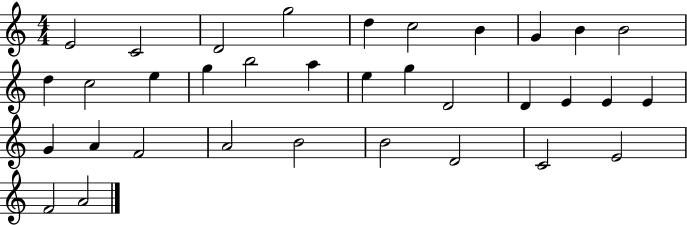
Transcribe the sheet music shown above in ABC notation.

X:1
T:
M:4/4
L:1/8
K:C
E4 C4 | D4 g4 | d2 c4 B2 | G2 B2 B4 |
d2 c4 e2 | g2 b4 a2 | e2 g2 D4 | D2 E2 E2 E2 |
G2 A2 F4 | A4 B4 | B4 D4 | C4 E4 |
F4 A4 |]